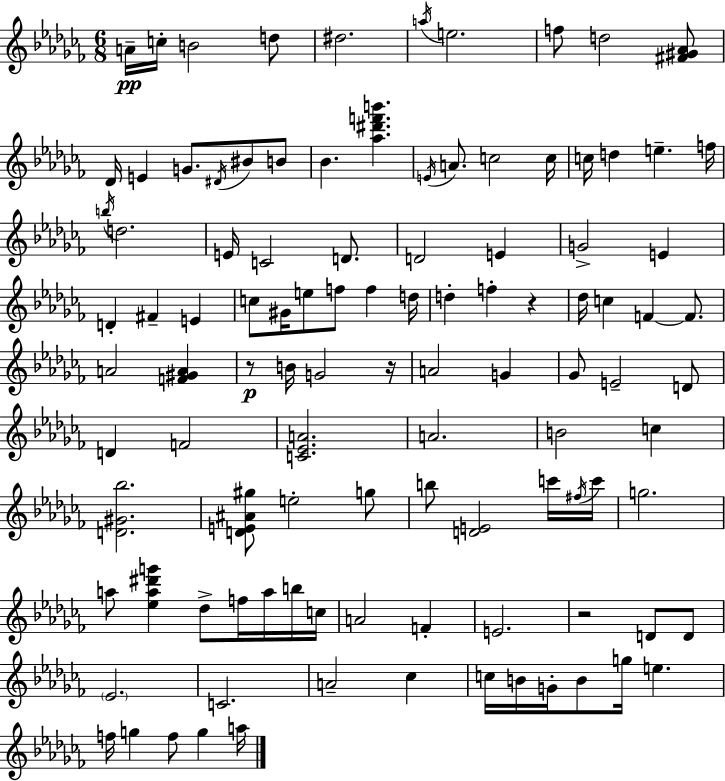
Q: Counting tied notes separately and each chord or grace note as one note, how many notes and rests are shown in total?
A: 106